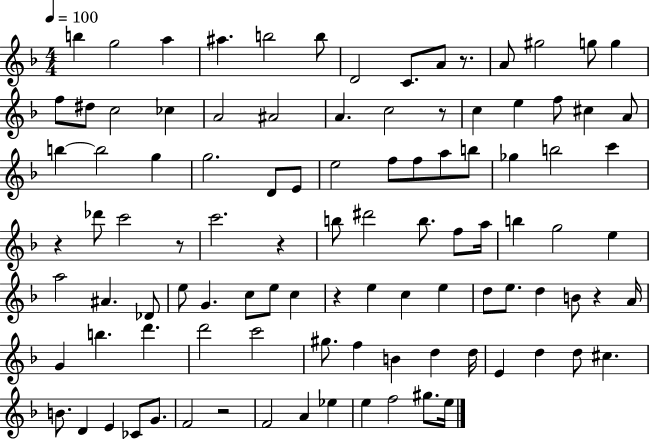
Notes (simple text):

B5/q G5/h A5/q A#5/q. B5/h B5/e D4/h C4/e. A4/e R/e. A4/e G#5/h G5/e G5/q F5/e D#5/e C5/h Cb5/q A4/h A#4/h A4/q. C5/h R/e C5/q E5/q F5/e C#5/q A4/e B5/q B5/h G5/q G5/h. D4/e E4/e E5/h F5/e F5/e A5/e B5/e Gb5/q B5/h C6/q R/q Db6/e C6/h R/e C6/h. R/q B5/e D#6/h B5/e. F5/e A5/s B5/q G5/h E5/q A5/h A#4/q. Db4/e E5/e G4/q. C5/e E5/e C5/q R/q E5/q C5/q E5/q D5/e E5/e. D5/q B4/e R/q A4/s G4/q B5/q. D6/q. D6/h C6/h G#5/e. F5/q B4/q D5/q D5/s E4/q D5/q D5/e C#5/q. B4/e. D4/q E4/q Cb4/e G4/e. F4/h R/h F4/h A4/q Eb5/q E5/q F5/h G#5/e. E5/s